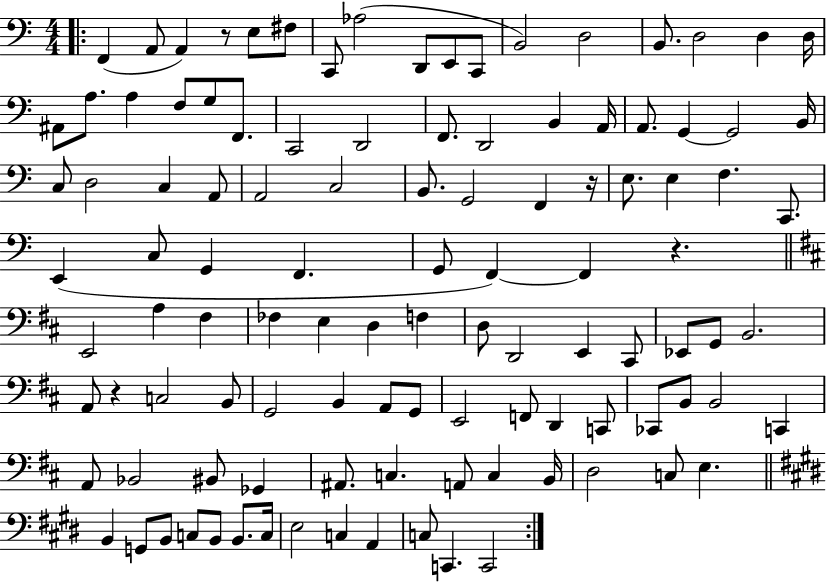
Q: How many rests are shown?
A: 4